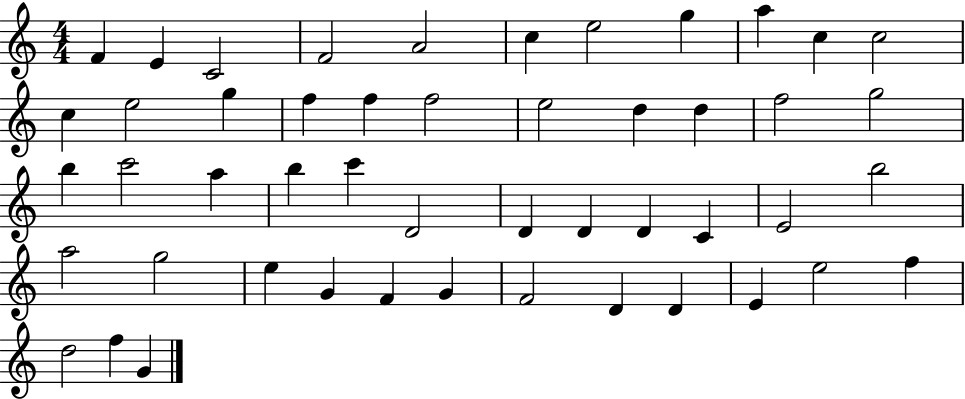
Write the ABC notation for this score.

X:1
T:
M:4/4
L:1/8
K:C
F2 E2 C4 | F4 A4 | c2 e4 g2 | a2 c2 c4 |
c2 e4 g2 | f2 f2 f4 | e4 d2 d2 | f4 g4 |
b2 c'4 a2 | b2 c'2 D4 | D2 D2 D2 C2 | E4 b4 |
a4 g4 | e2 G2 F2 G2 | F4 D2 D2 | E2 e4 f2 |
d4 f2 G2 |]